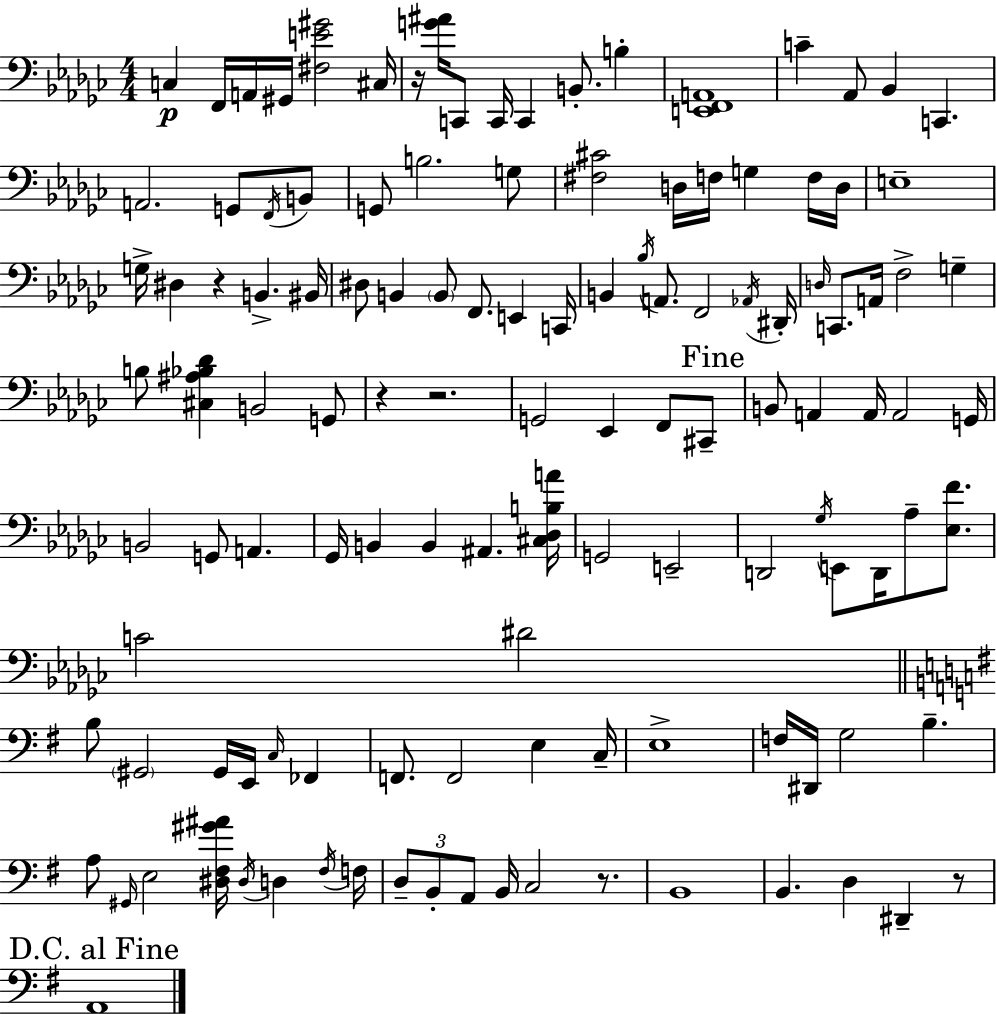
C3/q F2/s A2/s G#2/s [F#3,E4,G#4]/h C#3/s R/s [G4,A#4]/s C2/e C2/s C2/q B2/e. B3/q [E2,F2,A2]/w C4/q Ab2/e Bb2/q C2/q. A2/h. G2/e {F2/s} B2/e G2/e B3/h. G3/e [F#3,C#4]/h D3/s F3/s G3/q F3/s D3/s E3/w G3/s D#3/q R/q B2/q. B#2/s D#3/e B2/q B2/e F2/e. E2/q C2/s B2/q {Bb3/s} A2/e. F2/h {Ab2/s} D#2/s {D3/s} C2/e. A2/s F3/h G3/q B3/e [C#3,A#3,Bb3,Db4]/q B2/h G2/e R/q R/h. G2/h Eb2/q F2/e C#2/e B2/e A2/q A2/s A2/h G2/s B2/h G2/e A2/q. Gb2/s B2/q B2/q A#2/q. [C#3,Db3,B3,A4]/s G2/h E2/h D2/h {Gb3/s} E2/e D2/s Ab3/e [Eb3,F4]/e. C4/h D#4/h B3/e G#2/h G#2/s E2/s {C3/s} Fb2/q F2/e. F2/h E3/q C3/s E3/w F3/s D#2/s G3/h B3/q. A3/e {G#2/s} E3/h [D#3,F#3,G#4,A#4]/s {D#3/s} D3/q {F#3/s} F3/s 3(D3/e B2/e A2/e) B2/s C3/h R/e. B2/w B2/q. D3/q D#2/q R/e A2/w